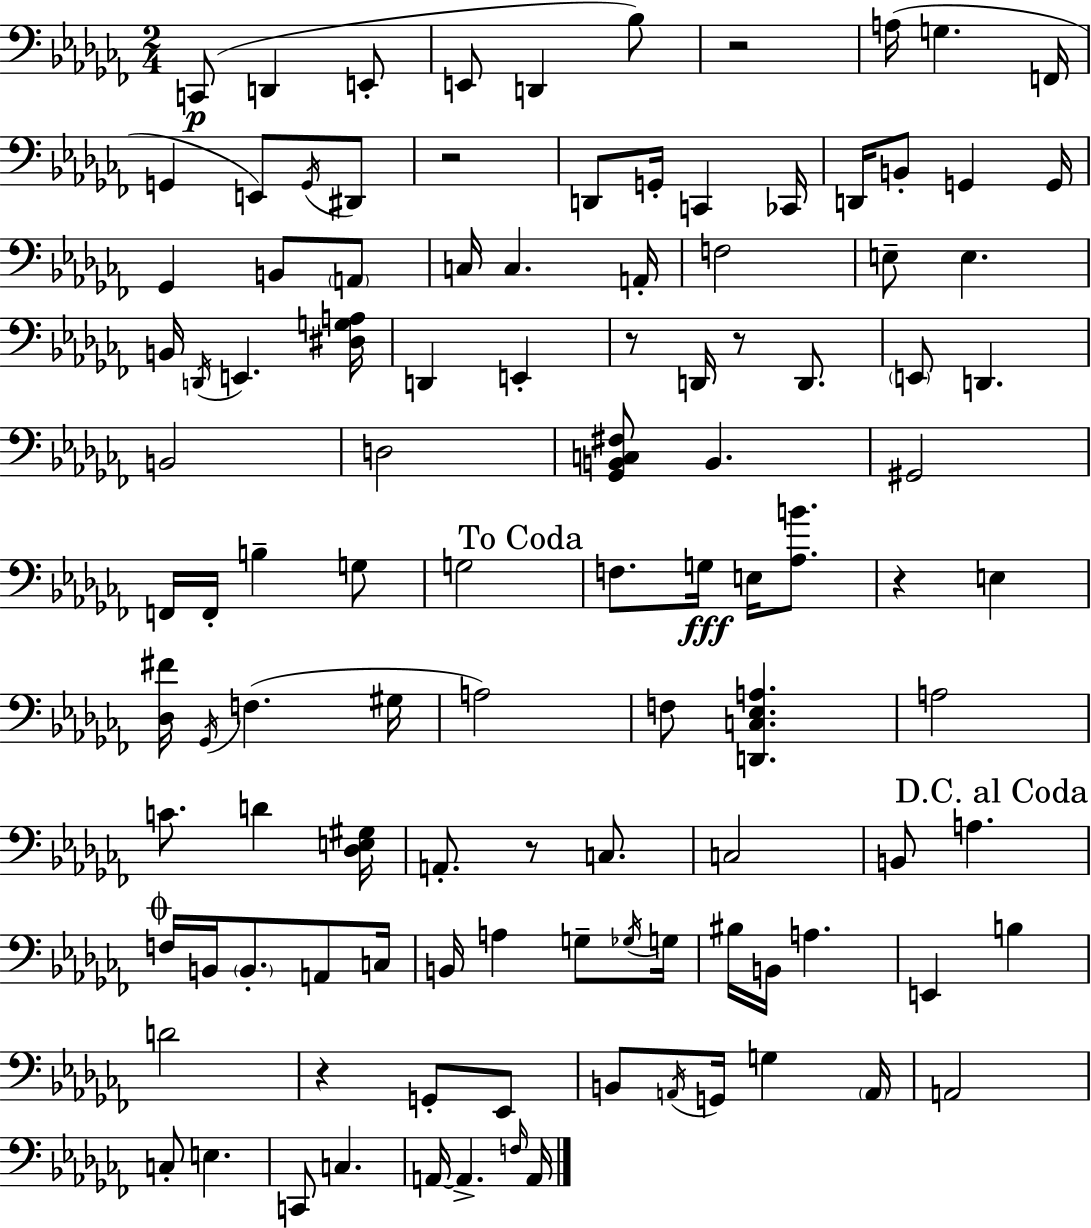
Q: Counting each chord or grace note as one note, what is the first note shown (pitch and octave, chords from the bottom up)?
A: C2